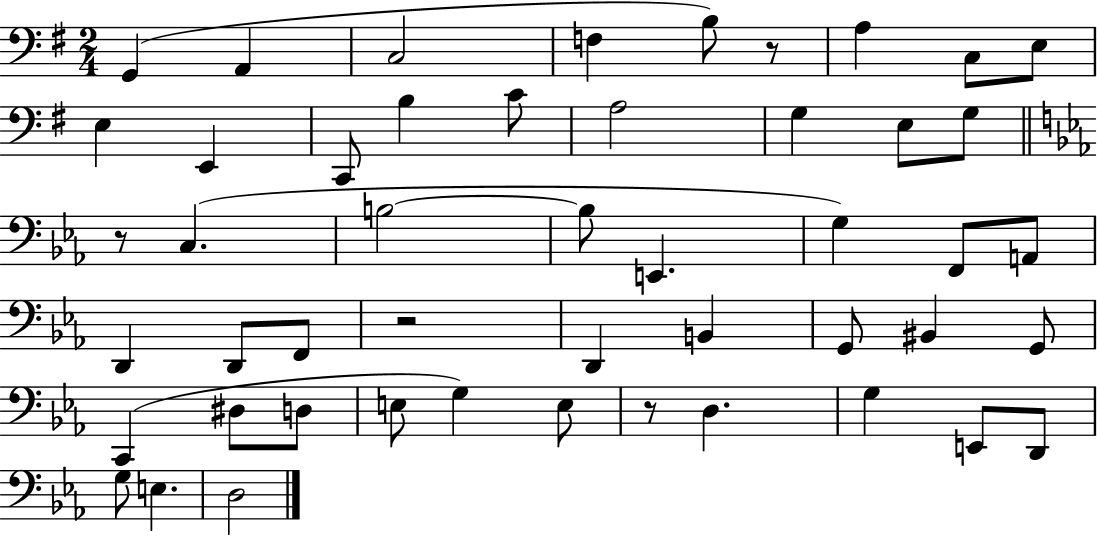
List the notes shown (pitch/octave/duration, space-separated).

G2/q A2/q C3/h F3/q B3/e R/e A3/q C3/e E3/e E3/q E2/q C2/e B3/q C4/e A3/h G3/q E3/e G3/e R/e C3/q. B3/h B3/e E2/q. G3/q F2/e A2/e D2/q D2/e F2/e R/h D2/q B2/q G2/e B#2/q G2/e C2/q D#3/e D3/e E3/e G3/q E3/e R/e D3/q. G3/q E2/e D2/e G3/e E3/q. D3/h